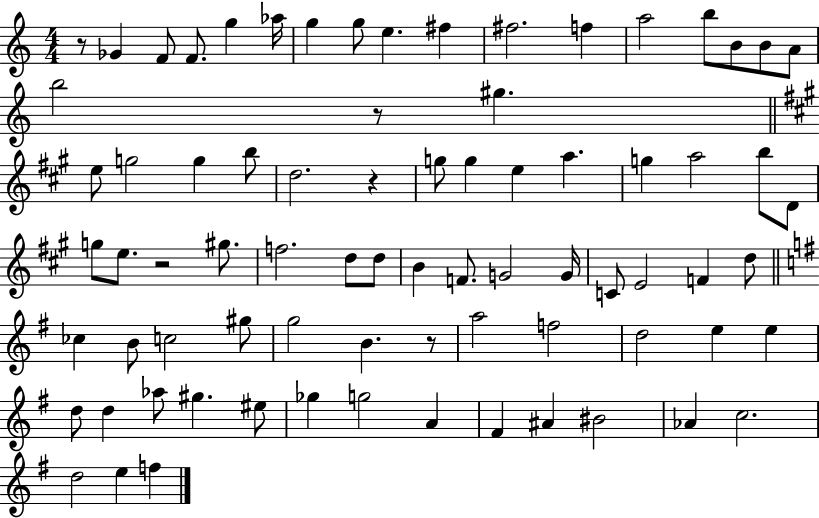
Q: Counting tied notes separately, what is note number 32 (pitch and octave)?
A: G5